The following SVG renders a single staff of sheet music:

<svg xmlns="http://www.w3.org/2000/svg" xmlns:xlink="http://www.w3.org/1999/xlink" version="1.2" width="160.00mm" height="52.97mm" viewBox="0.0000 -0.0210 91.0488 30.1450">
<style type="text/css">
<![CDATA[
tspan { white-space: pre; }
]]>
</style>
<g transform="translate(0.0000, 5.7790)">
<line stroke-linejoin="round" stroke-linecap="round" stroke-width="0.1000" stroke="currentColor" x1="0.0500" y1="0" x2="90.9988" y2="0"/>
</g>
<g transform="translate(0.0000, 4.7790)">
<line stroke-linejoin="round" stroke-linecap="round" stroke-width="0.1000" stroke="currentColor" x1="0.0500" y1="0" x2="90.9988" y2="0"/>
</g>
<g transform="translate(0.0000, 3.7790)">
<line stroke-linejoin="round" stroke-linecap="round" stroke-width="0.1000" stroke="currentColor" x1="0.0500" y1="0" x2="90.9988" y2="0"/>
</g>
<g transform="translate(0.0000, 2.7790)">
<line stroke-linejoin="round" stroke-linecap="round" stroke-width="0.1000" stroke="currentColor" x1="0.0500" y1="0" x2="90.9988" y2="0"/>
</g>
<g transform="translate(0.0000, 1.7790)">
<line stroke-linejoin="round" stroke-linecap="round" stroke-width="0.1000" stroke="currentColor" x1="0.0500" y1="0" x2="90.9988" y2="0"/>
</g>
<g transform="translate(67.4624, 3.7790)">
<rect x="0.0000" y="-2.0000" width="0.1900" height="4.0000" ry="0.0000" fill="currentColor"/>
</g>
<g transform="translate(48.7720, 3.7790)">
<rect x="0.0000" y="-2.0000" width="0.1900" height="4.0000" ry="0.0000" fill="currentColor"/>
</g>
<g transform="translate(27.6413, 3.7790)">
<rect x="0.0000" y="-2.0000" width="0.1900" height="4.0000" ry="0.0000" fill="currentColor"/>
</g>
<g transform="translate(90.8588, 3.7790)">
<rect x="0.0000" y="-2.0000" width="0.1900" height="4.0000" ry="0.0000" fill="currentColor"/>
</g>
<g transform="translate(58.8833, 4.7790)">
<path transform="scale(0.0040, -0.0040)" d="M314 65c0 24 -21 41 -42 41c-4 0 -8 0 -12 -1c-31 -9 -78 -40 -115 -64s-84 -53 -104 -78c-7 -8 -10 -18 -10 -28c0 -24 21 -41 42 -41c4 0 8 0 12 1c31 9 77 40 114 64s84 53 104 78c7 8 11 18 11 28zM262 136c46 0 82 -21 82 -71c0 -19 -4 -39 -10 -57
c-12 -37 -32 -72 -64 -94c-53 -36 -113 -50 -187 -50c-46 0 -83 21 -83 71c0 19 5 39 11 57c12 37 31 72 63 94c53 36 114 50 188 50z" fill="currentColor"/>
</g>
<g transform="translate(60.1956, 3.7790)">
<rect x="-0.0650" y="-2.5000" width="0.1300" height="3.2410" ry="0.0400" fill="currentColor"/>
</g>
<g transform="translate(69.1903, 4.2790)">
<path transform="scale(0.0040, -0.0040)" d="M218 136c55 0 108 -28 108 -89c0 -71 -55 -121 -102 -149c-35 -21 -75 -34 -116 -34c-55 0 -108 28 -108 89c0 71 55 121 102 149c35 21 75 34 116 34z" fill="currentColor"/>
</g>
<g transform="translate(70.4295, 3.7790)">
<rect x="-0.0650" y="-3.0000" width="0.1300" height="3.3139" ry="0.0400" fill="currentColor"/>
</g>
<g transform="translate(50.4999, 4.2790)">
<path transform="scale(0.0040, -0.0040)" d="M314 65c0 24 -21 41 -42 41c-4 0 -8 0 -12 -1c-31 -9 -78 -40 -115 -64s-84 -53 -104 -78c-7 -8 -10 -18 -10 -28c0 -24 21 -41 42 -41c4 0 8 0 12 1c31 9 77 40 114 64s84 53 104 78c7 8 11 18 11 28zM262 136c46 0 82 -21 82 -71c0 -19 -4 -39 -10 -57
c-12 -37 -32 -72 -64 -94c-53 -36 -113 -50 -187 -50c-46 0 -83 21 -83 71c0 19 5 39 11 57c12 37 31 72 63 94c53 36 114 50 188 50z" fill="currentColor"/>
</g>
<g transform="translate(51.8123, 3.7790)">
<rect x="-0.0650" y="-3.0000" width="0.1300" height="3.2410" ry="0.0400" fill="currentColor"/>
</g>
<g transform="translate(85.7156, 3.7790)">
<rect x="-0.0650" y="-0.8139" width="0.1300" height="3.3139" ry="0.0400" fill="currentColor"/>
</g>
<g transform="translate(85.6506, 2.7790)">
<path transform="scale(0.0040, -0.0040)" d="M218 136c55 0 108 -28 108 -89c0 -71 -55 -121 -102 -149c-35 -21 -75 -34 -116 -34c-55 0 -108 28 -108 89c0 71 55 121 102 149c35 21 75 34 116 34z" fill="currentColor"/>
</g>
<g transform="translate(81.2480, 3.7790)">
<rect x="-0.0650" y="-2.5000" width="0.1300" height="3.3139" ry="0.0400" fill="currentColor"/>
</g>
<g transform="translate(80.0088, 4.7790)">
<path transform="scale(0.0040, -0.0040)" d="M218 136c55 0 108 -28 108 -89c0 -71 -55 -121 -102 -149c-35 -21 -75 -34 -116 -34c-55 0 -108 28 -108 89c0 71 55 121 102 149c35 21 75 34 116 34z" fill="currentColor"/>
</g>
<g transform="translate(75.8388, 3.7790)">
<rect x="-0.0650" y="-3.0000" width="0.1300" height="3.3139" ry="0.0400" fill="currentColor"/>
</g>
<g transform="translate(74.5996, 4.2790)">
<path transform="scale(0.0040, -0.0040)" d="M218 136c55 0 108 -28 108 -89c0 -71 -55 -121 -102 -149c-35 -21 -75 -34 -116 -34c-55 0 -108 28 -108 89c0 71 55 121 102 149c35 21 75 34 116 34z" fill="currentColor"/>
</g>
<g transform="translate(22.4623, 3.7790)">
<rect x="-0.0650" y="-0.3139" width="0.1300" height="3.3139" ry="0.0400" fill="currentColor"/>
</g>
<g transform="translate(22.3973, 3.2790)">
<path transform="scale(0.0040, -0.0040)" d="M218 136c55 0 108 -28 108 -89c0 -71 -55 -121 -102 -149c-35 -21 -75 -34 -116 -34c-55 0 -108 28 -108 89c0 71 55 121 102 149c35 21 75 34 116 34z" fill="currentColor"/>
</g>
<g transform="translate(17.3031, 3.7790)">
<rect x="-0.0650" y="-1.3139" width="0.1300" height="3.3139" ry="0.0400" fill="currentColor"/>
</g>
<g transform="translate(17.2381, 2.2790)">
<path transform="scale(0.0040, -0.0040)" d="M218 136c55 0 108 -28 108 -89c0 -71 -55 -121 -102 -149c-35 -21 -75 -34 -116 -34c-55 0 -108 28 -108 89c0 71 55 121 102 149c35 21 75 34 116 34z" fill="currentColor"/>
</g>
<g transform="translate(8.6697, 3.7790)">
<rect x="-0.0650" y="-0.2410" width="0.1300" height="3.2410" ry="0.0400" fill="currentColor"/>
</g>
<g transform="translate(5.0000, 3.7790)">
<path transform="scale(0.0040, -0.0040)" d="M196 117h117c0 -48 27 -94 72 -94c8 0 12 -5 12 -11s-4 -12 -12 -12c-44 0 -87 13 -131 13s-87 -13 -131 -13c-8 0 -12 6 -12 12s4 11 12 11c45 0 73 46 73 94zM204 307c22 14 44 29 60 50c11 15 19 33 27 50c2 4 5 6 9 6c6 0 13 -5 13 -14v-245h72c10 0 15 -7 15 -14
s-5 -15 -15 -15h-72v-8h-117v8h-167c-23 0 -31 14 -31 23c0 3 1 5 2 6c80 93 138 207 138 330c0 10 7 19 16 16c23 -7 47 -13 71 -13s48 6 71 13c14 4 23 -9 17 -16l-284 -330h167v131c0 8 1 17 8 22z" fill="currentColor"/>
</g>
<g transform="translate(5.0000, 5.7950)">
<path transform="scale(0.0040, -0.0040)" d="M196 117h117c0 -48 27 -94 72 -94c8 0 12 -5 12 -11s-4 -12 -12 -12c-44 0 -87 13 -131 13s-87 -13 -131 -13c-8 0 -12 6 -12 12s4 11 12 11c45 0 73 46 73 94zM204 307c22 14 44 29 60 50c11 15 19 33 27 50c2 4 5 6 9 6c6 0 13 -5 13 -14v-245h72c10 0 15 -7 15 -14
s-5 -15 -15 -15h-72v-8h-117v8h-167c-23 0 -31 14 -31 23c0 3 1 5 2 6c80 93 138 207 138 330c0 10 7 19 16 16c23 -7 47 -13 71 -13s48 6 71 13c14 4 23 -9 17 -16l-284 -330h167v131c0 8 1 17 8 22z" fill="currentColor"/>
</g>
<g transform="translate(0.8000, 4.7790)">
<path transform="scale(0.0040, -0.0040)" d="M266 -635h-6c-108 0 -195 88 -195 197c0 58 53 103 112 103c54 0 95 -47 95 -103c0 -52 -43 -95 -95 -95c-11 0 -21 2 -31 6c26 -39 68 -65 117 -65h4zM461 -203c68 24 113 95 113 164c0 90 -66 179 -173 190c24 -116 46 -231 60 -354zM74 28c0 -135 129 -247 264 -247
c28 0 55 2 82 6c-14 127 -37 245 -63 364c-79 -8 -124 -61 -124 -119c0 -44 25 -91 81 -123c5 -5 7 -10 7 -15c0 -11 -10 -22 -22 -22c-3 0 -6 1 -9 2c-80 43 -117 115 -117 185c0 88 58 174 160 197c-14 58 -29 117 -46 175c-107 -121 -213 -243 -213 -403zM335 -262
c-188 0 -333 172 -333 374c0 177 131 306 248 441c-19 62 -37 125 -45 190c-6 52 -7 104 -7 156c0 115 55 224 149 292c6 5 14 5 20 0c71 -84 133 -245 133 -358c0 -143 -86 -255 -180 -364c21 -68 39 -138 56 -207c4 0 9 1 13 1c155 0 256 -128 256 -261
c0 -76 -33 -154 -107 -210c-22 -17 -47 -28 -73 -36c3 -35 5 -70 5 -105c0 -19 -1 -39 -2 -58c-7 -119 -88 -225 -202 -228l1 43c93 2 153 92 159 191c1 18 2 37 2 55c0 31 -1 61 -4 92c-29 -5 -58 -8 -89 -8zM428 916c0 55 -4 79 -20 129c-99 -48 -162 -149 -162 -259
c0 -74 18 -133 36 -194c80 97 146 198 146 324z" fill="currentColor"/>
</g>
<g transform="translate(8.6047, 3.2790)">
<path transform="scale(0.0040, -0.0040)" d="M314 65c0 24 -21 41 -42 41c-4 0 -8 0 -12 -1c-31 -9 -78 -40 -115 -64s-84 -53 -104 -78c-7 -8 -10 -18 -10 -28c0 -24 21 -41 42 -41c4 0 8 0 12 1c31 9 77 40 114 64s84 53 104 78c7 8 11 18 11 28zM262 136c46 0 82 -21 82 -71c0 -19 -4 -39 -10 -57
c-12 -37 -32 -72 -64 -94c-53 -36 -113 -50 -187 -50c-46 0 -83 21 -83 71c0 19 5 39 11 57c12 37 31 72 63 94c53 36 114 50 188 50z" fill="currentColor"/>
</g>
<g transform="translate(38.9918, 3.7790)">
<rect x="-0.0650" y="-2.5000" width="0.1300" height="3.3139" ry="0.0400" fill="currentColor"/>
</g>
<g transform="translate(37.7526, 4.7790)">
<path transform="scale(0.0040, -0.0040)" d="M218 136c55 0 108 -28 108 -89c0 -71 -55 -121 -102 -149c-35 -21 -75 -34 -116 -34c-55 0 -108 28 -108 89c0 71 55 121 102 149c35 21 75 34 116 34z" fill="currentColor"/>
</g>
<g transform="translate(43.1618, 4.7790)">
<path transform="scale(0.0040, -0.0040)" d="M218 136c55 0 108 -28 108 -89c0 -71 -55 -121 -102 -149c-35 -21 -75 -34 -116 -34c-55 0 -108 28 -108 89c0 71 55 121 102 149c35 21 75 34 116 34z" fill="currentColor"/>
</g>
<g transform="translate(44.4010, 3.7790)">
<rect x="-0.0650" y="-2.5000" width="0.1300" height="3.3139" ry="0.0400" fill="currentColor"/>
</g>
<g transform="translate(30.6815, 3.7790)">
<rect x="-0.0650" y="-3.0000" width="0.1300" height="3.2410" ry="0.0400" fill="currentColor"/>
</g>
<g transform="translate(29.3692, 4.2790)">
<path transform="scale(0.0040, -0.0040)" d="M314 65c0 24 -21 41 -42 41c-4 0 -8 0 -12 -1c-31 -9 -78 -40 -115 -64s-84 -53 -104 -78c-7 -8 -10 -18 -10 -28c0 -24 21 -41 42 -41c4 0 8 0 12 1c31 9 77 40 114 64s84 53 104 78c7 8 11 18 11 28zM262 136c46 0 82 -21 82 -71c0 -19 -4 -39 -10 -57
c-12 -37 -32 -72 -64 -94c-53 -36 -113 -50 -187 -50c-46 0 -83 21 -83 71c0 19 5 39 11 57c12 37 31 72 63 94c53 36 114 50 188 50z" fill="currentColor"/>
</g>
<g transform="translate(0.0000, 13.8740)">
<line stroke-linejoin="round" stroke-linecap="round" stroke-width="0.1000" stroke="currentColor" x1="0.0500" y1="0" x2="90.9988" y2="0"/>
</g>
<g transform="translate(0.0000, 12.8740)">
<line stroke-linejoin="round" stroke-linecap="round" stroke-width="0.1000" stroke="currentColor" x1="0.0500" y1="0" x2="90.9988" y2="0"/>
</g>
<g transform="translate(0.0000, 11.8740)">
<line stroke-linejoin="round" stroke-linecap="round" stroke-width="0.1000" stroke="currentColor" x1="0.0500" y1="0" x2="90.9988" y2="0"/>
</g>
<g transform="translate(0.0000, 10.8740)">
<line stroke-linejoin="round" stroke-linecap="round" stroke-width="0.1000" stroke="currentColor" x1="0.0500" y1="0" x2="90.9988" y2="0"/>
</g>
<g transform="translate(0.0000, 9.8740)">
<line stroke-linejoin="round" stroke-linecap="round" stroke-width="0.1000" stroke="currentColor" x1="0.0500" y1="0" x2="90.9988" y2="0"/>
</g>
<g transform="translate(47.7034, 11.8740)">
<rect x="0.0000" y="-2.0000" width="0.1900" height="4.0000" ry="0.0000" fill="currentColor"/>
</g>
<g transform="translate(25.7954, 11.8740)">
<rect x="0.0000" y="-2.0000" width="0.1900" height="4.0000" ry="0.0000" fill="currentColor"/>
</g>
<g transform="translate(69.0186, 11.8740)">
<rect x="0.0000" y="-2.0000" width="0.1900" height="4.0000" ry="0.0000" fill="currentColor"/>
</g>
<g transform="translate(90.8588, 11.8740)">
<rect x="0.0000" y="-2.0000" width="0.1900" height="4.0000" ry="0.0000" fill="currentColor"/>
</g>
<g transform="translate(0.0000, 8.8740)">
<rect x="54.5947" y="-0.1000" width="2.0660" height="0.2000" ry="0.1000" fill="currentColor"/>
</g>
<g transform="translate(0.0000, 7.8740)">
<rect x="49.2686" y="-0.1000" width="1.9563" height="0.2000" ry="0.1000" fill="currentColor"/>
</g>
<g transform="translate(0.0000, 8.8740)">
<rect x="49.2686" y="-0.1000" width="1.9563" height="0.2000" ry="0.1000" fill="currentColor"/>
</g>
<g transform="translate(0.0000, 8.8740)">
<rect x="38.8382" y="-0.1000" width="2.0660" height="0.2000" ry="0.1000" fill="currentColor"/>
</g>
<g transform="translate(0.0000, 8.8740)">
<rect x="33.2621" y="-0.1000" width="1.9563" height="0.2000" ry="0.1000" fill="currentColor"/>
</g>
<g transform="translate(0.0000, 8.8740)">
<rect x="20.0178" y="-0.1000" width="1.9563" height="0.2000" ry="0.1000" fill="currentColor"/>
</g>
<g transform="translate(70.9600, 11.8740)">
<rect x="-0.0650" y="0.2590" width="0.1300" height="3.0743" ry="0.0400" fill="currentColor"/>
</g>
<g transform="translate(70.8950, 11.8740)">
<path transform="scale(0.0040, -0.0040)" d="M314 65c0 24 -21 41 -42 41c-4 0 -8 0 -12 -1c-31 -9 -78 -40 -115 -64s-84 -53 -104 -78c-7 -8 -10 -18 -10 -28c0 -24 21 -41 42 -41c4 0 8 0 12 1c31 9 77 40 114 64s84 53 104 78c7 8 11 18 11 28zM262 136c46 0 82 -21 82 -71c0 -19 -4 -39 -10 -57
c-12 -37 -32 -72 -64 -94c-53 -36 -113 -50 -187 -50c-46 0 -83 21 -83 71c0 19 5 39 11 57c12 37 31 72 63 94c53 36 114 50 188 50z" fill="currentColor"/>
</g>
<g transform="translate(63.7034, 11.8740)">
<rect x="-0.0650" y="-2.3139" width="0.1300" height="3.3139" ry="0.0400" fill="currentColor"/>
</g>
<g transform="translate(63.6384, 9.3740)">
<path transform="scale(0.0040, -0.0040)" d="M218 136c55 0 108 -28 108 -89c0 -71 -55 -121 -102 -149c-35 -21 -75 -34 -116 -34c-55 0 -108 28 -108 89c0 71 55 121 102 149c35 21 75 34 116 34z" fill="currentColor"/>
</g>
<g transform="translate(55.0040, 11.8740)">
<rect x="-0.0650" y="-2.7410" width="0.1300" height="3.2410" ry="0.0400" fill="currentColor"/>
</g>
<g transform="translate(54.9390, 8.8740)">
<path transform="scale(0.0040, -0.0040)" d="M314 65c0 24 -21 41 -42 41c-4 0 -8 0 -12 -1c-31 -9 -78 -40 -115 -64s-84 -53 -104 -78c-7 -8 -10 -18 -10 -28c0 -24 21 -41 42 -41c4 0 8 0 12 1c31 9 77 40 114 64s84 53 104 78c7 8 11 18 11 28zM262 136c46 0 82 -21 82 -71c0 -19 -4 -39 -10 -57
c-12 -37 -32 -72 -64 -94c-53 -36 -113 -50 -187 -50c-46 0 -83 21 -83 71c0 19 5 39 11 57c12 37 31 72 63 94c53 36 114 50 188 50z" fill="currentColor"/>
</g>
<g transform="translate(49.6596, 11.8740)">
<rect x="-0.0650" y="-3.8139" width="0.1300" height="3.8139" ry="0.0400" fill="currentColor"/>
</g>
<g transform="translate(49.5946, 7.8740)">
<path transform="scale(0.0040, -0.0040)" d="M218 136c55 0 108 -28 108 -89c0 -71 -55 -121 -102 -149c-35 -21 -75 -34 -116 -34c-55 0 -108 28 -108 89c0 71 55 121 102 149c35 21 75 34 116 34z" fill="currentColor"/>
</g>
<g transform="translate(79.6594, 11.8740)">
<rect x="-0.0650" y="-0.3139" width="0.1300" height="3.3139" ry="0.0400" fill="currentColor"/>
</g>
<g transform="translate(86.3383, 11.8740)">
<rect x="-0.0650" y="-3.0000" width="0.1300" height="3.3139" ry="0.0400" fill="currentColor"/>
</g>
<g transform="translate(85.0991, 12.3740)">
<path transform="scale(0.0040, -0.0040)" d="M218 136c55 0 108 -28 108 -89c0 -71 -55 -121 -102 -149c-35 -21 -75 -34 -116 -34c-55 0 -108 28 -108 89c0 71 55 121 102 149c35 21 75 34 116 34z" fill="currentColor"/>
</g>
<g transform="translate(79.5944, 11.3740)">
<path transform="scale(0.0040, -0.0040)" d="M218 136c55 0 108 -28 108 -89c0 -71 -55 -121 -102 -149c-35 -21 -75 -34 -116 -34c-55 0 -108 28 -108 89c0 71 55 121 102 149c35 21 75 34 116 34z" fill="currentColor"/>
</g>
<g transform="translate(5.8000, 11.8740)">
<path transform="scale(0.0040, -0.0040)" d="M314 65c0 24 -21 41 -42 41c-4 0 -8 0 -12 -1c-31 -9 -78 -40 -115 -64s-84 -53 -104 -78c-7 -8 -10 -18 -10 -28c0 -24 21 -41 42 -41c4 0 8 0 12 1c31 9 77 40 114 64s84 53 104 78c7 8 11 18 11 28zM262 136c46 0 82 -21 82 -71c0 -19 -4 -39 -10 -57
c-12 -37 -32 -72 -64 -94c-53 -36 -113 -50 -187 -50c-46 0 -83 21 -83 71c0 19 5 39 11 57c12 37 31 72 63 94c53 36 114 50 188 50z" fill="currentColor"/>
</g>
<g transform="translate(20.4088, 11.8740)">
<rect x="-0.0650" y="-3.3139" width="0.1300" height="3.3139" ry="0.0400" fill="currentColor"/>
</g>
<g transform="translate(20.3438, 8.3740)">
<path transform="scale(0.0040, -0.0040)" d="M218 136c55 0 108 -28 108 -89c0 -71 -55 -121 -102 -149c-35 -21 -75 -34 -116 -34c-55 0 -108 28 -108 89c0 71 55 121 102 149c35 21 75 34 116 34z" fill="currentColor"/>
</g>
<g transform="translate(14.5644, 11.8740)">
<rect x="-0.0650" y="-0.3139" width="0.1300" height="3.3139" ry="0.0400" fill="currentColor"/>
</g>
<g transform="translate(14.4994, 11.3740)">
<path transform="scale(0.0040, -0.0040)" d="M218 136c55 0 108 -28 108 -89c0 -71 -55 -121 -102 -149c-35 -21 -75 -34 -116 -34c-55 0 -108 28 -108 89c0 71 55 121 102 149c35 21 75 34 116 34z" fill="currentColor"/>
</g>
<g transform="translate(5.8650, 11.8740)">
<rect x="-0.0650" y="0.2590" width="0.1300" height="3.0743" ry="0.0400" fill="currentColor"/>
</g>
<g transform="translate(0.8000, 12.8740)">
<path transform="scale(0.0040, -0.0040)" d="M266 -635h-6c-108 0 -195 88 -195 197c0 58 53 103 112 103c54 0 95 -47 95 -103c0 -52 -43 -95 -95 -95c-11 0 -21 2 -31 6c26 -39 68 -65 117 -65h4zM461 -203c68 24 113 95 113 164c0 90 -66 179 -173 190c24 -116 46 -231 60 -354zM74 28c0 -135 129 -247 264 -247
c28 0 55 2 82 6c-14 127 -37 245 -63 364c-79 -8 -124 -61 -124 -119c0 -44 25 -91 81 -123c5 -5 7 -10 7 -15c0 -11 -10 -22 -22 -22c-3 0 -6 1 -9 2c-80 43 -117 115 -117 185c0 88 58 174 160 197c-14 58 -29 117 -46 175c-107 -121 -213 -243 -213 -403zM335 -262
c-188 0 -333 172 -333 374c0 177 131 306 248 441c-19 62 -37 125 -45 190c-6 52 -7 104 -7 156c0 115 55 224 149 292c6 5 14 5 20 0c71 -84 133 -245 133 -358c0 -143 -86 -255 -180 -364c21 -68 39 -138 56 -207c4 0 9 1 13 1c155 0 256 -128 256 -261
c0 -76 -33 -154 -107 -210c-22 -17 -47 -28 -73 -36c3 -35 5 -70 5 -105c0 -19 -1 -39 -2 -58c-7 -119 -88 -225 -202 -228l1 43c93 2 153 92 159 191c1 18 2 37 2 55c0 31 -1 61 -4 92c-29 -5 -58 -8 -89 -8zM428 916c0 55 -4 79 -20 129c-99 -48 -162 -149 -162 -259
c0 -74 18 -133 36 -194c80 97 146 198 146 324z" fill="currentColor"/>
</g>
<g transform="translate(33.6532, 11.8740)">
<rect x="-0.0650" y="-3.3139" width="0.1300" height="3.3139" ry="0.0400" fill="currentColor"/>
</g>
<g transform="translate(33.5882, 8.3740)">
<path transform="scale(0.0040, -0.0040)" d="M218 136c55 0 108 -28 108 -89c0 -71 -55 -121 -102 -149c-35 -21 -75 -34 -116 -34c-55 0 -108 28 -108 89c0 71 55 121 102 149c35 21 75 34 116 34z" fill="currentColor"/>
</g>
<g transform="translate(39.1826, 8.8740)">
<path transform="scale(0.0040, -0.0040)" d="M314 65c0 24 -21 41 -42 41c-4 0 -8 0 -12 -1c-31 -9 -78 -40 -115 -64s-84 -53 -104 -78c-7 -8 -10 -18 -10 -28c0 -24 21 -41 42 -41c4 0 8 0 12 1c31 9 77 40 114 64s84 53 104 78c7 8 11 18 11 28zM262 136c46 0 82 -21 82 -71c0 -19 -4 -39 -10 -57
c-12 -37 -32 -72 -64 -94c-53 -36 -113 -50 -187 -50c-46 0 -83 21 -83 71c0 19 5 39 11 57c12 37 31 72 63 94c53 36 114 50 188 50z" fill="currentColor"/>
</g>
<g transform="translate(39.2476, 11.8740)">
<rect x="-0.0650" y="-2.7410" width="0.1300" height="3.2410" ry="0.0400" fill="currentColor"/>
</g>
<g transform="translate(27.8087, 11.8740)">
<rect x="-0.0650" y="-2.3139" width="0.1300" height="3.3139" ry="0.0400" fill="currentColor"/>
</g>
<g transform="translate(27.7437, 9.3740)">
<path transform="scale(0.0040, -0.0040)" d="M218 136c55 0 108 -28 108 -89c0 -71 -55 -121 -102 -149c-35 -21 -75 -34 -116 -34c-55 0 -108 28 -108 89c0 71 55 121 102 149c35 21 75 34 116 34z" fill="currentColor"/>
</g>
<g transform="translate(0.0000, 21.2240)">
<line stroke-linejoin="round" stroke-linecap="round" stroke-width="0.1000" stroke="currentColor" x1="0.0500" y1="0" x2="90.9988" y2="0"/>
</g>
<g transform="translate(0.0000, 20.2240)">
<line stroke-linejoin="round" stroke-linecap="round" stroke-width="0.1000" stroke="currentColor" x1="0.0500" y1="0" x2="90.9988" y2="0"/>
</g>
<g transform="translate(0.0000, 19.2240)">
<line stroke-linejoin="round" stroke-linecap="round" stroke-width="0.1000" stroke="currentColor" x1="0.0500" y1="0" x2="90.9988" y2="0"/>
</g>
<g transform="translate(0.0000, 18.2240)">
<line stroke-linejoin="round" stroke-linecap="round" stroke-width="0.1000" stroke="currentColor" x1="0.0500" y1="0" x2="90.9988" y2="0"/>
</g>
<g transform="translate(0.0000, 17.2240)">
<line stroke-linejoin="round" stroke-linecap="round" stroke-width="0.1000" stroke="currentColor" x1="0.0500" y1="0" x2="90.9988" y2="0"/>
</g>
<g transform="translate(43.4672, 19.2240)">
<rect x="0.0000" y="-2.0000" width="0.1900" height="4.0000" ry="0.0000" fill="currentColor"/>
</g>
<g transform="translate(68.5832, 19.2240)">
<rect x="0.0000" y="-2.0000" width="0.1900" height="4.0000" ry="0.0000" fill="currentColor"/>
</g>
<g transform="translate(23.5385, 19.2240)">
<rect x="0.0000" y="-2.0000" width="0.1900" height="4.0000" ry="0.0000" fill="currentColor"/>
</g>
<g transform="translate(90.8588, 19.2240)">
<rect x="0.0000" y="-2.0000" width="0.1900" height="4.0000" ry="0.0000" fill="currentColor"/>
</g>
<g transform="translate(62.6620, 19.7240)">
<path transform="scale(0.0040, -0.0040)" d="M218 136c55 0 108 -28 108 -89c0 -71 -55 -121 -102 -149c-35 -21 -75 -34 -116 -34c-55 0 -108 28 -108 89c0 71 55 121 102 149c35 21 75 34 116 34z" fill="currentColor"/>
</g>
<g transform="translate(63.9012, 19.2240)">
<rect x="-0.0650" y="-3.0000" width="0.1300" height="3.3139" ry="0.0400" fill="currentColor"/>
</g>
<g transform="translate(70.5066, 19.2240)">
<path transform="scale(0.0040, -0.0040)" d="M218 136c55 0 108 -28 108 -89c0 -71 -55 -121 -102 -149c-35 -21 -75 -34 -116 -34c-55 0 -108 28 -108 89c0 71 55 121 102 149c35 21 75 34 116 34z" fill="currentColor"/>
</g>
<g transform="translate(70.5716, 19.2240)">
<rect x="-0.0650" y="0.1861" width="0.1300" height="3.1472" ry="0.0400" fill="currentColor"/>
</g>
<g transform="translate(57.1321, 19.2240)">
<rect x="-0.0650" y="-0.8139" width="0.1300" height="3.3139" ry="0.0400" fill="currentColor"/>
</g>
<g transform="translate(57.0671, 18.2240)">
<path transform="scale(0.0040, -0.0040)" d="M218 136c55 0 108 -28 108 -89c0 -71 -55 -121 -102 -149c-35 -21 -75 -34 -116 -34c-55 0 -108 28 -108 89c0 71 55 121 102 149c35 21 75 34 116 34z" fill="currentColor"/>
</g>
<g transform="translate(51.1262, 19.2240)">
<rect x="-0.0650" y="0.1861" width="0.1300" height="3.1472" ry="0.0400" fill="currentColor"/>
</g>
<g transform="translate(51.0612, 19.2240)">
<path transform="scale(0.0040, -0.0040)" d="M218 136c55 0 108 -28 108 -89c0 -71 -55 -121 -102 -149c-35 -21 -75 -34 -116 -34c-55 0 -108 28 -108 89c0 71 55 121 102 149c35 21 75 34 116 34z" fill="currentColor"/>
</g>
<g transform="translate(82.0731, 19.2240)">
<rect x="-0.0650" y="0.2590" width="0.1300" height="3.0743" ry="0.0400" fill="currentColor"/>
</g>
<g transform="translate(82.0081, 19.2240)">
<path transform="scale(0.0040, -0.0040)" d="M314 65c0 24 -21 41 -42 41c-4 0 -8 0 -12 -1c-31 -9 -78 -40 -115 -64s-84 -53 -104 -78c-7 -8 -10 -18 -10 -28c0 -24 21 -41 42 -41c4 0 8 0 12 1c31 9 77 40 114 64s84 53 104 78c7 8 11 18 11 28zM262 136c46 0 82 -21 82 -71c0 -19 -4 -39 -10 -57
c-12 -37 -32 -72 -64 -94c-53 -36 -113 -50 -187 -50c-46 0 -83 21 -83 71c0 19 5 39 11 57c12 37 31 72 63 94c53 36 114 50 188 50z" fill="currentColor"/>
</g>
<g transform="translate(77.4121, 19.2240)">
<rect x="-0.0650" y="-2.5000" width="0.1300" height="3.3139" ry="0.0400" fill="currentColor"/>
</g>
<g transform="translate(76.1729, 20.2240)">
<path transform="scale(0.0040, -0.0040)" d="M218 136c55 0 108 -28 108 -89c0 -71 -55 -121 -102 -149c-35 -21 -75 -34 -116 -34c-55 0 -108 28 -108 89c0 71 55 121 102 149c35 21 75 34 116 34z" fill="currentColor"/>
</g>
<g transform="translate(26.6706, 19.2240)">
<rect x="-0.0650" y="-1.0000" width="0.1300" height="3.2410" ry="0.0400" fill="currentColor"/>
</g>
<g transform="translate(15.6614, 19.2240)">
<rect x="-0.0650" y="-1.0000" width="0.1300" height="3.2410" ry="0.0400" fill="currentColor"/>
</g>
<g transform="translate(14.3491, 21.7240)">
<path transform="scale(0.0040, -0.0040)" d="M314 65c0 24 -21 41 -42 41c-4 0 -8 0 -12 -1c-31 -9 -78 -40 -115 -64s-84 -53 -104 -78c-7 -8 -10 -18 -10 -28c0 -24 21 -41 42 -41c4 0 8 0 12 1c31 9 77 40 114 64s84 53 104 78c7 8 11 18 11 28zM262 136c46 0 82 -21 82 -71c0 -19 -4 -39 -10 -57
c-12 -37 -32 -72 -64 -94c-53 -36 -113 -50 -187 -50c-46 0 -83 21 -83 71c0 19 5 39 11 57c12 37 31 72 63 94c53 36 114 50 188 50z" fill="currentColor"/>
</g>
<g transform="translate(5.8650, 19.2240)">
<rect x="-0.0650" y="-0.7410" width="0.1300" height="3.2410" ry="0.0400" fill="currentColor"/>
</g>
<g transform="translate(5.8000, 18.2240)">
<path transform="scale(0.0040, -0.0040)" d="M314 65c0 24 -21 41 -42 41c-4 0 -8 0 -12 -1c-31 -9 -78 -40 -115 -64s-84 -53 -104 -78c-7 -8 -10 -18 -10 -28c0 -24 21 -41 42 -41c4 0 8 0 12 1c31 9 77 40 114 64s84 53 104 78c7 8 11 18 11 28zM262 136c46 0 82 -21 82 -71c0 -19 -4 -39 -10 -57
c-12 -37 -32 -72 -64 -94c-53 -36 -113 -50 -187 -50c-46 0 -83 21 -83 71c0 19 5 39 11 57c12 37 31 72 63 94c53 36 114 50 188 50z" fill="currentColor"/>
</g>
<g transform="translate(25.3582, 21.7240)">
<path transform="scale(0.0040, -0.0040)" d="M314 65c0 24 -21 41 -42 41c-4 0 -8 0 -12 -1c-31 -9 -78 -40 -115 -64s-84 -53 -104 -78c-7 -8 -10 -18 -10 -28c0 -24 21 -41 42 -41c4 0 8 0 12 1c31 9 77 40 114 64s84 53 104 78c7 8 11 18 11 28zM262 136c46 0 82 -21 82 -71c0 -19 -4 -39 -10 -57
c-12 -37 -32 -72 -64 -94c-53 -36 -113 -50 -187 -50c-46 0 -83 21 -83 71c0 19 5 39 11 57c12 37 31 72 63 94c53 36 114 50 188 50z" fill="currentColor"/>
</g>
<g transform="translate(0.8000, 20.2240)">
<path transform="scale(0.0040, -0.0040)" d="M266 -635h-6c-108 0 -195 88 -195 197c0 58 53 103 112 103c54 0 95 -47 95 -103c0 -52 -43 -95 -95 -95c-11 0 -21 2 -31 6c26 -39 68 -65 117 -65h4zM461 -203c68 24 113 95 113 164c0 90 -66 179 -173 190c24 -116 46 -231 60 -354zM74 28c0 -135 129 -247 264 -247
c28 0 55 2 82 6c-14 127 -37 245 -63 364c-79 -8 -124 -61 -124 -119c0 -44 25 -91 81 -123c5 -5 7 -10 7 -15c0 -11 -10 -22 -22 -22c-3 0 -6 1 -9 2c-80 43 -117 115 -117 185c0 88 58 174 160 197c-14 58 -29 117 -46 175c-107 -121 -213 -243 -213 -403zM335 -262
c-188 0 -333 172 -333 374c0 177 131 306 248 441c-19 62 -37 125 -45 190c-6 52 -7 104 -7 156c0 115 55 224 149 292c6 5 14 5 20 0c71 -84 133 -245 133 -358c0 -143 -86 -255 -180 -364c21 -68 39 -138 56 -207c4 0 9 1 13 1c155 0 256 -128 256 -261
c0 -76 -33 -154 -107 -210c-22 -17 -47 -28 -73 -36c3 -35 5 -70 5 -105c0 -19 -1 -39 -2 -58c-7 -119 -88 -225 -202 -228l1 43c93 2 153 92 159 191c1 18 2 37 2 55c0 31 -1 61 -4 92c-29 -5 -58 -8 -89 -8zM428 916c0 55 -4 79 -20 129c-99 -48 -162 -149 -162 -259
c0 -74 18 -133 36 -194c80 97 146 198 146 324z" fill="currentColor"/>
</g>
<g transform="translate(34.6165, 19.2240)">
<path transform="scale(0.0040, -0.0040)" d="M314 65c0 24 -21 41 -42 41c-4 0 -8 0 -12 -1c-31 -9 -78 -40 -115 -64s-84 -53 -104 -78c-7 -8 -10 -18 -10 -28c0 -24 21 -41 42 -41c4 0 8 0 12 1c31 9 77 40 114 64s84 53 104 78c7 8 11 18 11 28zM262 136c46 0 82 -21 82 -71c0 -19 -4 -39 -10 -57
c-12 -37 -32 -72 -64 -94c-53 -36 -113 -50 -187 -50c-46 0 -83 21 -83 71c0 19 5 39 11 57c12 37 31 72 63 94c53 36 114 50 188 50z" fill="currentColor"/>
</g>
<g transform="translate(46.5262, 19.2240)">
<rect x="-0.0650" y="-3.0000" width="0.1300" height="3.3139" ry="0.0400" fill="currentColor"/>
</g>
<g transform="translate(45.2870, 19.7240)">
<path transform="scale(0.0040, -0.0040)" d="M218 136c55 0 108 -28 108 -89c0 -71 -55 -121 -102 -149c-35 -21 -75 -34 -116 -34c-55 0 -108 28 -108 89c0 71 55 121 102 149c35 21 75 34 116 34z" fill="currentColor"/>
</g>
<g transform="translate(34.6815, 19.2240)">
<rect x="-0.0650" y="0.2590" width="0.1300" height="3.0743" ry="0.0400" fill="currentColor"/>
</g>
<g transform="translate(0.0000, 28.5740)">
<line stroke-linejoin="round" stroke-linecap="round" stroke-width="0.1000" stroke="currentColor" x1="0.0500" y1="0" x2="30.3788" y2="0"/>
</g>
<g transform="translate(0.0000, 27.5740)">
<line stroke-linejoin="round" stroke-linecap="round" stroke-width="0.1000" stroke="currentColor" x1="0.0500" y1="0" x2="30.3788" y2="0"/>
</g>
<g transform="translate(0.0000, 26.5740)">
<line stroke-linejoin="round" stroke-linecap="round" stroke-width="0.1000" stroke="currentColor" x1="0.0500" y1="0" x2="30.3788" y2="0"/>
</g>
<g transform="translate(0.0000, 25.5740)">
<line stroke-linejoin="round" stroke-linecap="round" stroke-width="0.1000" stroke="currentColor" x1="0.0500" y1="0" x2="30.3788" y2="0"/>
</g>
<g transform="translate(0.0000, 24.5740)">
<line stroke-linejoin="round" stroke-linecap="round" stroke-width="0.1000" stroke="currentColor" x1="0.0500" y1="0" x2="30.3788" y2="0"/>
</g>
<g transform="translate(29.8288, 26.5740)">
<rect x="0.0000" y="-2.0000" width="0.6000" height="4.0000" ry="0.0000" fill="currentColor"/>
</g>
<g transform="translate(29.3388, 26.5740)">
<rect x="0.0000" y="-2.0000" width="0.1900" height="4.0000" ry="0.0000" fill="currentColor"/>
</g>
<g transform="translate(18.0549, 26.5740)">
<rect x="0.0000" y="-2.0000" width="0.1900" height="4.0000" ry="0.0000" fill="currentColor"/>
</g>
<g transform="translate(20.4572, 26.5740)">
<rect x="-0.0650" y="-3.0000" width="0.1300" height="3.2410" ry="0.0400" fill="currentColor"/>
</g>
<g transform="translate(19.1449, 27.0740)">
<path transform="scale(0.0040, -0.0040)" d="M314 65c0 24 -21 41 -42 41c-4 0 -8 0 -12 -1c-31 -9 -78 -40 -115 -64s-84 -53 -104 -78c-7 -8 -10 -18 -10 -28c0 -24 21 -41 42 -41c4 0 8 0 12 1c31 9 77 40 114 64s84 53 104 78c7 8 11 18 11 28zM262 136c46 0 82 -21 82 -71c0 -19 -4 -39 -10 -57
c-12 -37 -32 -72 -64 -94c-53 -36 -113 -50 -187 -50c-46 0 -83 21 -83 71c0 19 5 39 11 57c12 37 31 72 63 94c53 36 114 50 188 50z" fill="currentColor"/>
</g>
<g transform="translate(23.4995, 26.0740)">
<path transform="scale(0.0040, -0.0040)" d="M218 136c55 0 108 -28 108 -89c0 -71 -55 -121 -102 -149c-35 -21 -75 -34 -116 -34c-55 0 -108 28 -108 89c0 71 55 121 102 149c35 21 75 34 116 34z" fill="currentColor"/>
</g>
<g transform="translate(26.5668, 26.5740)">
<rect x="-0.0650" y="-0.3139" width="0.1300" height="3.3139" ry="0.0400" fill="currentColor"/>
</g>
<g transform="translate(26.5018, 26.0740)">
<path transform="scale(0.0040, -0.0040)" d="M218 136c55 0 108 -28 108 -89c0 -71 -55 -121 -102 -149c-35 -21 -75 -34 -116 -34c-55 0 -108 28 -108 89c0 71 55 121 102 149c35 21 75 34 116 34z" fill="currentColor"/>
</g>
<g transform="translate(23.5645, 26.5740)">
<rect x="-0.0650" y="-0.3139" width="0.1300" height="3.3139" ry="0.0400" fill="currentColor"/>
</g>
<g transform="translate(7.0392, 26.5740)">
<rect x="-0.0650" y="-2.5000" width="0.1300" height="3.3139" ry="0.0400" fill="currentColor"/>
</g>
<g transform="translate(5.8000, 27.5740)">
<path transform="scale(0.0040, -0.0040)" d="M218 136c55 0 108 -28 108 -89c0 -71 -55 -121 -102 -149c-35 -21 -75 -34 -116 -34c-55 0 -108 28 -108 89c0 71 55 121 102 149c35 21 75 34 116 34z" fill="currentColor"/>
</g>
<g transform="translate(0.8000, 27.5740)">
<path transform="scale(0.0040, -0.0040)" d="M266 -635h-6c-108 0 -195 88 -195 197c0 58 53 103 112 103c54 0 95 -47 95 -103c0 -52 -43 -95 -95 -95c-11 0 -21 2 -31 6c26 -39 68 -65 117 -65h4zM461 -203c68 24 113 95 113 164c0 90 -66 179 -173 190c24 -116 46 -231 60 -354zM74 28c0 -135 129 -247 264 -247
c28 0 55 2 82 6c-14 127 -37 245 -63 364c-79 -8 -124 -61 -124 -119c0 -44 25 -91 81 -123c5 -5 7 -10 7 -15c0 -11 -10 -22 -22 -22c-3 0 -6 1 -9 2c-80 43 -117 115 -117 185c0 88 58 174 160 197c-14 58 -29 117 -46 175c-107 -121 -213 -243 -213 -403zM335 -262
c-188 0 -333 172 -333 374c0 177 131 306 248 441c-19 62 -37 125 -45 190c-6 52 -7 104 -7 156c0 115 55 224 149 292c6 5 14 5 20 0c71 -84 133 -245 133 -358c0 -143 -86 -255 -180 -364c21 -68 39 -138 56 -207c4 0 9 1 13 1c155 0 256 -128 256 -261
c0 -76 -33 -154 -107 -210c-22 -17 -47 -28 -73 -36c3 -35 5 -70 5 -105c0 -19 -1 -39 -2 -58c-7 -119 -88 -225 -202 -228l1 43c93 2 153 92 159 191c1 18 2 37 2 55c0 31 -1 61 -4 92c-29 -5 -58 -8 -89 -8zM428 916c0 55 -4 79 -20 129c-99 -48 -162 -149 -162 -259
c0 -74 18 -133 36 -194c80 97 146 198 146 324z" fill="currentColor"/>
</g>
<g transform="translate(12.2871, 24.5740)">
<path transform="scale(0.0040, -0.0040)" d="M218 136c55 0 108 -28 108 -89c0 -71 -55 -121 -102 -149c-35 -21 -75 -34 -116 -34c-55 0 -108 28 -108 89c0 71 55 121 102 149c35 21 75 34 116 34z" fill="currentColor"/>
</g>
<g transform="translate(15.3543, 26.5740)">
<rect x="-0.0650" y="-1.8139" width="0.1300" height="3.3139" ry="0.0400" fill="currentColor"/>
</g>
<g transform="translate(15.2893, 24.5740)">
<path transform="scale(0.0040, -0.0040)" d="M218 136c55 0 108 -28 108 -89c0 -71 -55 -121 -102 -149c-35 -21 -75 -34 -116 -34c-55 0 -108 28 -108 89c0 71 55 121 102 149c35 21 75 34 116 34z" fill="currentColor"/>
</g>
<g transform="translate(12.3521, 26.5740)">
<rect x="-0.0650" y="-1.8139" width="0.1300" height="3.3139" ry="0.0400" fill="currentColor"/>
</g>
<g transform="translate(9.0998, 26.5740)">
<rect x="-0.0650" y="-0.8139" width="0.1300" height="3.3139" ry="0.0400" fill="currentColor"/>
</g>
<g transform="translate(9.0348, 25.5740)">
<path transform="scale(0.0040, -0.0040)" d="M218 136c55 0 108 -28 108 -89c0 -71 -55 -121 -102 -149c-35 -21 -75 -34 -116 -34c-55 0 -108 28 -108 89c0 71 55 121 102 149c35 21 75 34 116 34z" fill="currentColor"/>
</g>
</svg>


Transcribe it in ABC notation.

X:1
T:
M:4/4
L:1/8
K:C
c4 e2 c2 | A4 G2 G2 | A4 G4 | A2 A2 G2 d2 |
B4 c2 b2 | g2 b2 a4 | c'2 a4 g2 | B4 c2 A2 |
d4 D4 | D4 B4 | A2 B2 d2 A2 | B2 G2 B4 |
G2 d2 f2 f2 | A4 c2 c2 |]